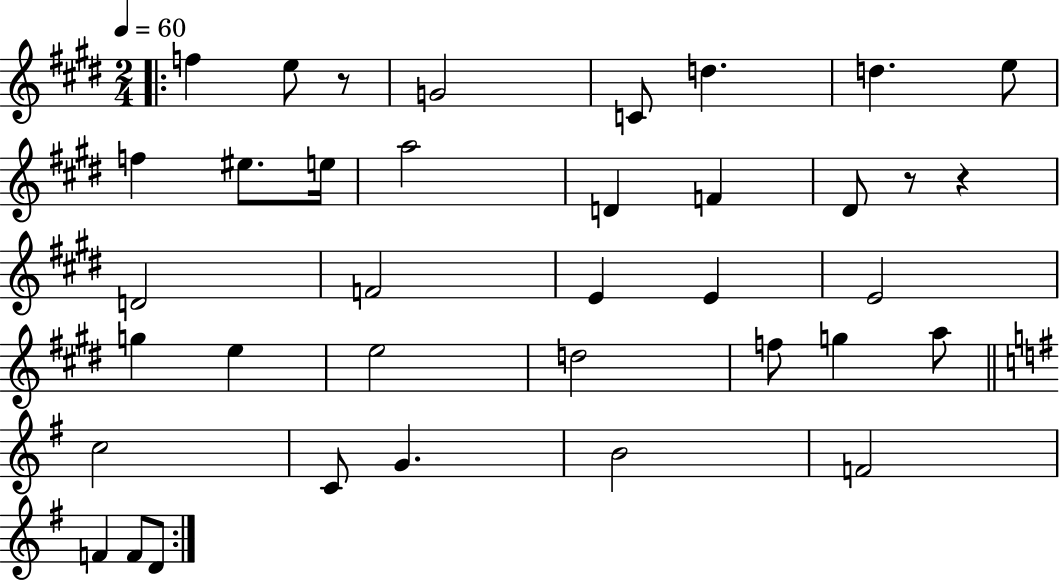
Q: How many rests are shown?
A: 3